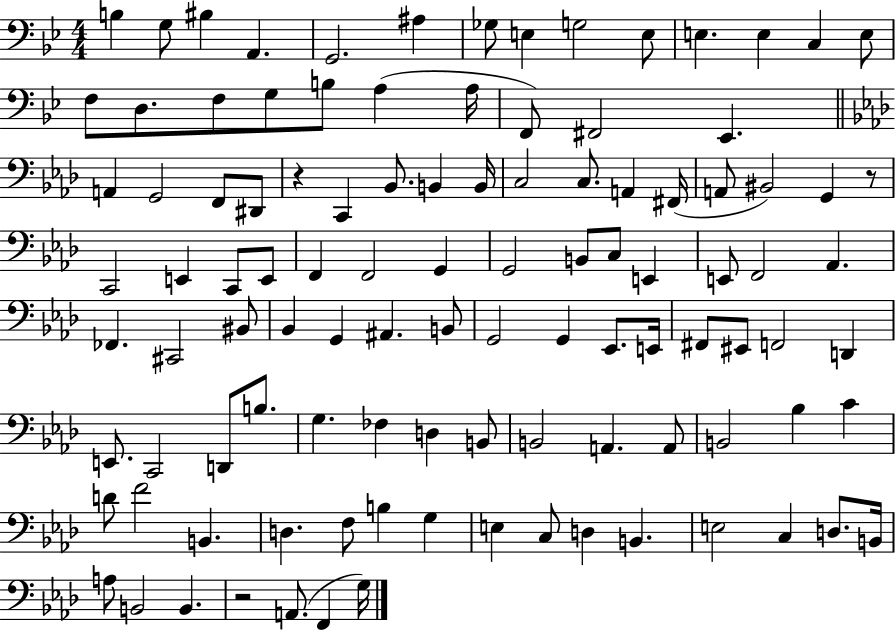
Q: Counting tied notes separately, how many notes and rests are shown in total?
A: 106